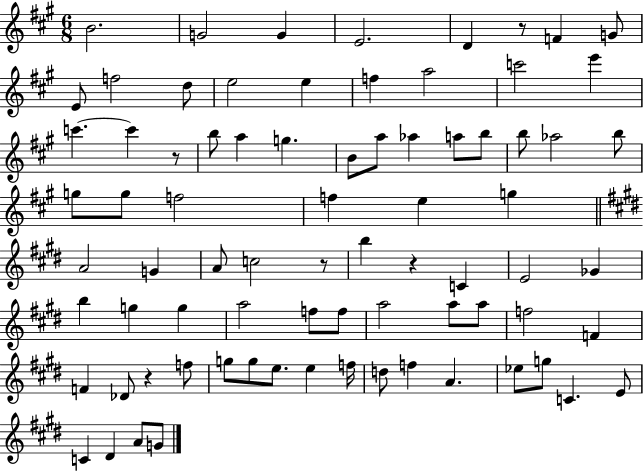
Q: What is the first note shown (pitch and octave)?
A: B4